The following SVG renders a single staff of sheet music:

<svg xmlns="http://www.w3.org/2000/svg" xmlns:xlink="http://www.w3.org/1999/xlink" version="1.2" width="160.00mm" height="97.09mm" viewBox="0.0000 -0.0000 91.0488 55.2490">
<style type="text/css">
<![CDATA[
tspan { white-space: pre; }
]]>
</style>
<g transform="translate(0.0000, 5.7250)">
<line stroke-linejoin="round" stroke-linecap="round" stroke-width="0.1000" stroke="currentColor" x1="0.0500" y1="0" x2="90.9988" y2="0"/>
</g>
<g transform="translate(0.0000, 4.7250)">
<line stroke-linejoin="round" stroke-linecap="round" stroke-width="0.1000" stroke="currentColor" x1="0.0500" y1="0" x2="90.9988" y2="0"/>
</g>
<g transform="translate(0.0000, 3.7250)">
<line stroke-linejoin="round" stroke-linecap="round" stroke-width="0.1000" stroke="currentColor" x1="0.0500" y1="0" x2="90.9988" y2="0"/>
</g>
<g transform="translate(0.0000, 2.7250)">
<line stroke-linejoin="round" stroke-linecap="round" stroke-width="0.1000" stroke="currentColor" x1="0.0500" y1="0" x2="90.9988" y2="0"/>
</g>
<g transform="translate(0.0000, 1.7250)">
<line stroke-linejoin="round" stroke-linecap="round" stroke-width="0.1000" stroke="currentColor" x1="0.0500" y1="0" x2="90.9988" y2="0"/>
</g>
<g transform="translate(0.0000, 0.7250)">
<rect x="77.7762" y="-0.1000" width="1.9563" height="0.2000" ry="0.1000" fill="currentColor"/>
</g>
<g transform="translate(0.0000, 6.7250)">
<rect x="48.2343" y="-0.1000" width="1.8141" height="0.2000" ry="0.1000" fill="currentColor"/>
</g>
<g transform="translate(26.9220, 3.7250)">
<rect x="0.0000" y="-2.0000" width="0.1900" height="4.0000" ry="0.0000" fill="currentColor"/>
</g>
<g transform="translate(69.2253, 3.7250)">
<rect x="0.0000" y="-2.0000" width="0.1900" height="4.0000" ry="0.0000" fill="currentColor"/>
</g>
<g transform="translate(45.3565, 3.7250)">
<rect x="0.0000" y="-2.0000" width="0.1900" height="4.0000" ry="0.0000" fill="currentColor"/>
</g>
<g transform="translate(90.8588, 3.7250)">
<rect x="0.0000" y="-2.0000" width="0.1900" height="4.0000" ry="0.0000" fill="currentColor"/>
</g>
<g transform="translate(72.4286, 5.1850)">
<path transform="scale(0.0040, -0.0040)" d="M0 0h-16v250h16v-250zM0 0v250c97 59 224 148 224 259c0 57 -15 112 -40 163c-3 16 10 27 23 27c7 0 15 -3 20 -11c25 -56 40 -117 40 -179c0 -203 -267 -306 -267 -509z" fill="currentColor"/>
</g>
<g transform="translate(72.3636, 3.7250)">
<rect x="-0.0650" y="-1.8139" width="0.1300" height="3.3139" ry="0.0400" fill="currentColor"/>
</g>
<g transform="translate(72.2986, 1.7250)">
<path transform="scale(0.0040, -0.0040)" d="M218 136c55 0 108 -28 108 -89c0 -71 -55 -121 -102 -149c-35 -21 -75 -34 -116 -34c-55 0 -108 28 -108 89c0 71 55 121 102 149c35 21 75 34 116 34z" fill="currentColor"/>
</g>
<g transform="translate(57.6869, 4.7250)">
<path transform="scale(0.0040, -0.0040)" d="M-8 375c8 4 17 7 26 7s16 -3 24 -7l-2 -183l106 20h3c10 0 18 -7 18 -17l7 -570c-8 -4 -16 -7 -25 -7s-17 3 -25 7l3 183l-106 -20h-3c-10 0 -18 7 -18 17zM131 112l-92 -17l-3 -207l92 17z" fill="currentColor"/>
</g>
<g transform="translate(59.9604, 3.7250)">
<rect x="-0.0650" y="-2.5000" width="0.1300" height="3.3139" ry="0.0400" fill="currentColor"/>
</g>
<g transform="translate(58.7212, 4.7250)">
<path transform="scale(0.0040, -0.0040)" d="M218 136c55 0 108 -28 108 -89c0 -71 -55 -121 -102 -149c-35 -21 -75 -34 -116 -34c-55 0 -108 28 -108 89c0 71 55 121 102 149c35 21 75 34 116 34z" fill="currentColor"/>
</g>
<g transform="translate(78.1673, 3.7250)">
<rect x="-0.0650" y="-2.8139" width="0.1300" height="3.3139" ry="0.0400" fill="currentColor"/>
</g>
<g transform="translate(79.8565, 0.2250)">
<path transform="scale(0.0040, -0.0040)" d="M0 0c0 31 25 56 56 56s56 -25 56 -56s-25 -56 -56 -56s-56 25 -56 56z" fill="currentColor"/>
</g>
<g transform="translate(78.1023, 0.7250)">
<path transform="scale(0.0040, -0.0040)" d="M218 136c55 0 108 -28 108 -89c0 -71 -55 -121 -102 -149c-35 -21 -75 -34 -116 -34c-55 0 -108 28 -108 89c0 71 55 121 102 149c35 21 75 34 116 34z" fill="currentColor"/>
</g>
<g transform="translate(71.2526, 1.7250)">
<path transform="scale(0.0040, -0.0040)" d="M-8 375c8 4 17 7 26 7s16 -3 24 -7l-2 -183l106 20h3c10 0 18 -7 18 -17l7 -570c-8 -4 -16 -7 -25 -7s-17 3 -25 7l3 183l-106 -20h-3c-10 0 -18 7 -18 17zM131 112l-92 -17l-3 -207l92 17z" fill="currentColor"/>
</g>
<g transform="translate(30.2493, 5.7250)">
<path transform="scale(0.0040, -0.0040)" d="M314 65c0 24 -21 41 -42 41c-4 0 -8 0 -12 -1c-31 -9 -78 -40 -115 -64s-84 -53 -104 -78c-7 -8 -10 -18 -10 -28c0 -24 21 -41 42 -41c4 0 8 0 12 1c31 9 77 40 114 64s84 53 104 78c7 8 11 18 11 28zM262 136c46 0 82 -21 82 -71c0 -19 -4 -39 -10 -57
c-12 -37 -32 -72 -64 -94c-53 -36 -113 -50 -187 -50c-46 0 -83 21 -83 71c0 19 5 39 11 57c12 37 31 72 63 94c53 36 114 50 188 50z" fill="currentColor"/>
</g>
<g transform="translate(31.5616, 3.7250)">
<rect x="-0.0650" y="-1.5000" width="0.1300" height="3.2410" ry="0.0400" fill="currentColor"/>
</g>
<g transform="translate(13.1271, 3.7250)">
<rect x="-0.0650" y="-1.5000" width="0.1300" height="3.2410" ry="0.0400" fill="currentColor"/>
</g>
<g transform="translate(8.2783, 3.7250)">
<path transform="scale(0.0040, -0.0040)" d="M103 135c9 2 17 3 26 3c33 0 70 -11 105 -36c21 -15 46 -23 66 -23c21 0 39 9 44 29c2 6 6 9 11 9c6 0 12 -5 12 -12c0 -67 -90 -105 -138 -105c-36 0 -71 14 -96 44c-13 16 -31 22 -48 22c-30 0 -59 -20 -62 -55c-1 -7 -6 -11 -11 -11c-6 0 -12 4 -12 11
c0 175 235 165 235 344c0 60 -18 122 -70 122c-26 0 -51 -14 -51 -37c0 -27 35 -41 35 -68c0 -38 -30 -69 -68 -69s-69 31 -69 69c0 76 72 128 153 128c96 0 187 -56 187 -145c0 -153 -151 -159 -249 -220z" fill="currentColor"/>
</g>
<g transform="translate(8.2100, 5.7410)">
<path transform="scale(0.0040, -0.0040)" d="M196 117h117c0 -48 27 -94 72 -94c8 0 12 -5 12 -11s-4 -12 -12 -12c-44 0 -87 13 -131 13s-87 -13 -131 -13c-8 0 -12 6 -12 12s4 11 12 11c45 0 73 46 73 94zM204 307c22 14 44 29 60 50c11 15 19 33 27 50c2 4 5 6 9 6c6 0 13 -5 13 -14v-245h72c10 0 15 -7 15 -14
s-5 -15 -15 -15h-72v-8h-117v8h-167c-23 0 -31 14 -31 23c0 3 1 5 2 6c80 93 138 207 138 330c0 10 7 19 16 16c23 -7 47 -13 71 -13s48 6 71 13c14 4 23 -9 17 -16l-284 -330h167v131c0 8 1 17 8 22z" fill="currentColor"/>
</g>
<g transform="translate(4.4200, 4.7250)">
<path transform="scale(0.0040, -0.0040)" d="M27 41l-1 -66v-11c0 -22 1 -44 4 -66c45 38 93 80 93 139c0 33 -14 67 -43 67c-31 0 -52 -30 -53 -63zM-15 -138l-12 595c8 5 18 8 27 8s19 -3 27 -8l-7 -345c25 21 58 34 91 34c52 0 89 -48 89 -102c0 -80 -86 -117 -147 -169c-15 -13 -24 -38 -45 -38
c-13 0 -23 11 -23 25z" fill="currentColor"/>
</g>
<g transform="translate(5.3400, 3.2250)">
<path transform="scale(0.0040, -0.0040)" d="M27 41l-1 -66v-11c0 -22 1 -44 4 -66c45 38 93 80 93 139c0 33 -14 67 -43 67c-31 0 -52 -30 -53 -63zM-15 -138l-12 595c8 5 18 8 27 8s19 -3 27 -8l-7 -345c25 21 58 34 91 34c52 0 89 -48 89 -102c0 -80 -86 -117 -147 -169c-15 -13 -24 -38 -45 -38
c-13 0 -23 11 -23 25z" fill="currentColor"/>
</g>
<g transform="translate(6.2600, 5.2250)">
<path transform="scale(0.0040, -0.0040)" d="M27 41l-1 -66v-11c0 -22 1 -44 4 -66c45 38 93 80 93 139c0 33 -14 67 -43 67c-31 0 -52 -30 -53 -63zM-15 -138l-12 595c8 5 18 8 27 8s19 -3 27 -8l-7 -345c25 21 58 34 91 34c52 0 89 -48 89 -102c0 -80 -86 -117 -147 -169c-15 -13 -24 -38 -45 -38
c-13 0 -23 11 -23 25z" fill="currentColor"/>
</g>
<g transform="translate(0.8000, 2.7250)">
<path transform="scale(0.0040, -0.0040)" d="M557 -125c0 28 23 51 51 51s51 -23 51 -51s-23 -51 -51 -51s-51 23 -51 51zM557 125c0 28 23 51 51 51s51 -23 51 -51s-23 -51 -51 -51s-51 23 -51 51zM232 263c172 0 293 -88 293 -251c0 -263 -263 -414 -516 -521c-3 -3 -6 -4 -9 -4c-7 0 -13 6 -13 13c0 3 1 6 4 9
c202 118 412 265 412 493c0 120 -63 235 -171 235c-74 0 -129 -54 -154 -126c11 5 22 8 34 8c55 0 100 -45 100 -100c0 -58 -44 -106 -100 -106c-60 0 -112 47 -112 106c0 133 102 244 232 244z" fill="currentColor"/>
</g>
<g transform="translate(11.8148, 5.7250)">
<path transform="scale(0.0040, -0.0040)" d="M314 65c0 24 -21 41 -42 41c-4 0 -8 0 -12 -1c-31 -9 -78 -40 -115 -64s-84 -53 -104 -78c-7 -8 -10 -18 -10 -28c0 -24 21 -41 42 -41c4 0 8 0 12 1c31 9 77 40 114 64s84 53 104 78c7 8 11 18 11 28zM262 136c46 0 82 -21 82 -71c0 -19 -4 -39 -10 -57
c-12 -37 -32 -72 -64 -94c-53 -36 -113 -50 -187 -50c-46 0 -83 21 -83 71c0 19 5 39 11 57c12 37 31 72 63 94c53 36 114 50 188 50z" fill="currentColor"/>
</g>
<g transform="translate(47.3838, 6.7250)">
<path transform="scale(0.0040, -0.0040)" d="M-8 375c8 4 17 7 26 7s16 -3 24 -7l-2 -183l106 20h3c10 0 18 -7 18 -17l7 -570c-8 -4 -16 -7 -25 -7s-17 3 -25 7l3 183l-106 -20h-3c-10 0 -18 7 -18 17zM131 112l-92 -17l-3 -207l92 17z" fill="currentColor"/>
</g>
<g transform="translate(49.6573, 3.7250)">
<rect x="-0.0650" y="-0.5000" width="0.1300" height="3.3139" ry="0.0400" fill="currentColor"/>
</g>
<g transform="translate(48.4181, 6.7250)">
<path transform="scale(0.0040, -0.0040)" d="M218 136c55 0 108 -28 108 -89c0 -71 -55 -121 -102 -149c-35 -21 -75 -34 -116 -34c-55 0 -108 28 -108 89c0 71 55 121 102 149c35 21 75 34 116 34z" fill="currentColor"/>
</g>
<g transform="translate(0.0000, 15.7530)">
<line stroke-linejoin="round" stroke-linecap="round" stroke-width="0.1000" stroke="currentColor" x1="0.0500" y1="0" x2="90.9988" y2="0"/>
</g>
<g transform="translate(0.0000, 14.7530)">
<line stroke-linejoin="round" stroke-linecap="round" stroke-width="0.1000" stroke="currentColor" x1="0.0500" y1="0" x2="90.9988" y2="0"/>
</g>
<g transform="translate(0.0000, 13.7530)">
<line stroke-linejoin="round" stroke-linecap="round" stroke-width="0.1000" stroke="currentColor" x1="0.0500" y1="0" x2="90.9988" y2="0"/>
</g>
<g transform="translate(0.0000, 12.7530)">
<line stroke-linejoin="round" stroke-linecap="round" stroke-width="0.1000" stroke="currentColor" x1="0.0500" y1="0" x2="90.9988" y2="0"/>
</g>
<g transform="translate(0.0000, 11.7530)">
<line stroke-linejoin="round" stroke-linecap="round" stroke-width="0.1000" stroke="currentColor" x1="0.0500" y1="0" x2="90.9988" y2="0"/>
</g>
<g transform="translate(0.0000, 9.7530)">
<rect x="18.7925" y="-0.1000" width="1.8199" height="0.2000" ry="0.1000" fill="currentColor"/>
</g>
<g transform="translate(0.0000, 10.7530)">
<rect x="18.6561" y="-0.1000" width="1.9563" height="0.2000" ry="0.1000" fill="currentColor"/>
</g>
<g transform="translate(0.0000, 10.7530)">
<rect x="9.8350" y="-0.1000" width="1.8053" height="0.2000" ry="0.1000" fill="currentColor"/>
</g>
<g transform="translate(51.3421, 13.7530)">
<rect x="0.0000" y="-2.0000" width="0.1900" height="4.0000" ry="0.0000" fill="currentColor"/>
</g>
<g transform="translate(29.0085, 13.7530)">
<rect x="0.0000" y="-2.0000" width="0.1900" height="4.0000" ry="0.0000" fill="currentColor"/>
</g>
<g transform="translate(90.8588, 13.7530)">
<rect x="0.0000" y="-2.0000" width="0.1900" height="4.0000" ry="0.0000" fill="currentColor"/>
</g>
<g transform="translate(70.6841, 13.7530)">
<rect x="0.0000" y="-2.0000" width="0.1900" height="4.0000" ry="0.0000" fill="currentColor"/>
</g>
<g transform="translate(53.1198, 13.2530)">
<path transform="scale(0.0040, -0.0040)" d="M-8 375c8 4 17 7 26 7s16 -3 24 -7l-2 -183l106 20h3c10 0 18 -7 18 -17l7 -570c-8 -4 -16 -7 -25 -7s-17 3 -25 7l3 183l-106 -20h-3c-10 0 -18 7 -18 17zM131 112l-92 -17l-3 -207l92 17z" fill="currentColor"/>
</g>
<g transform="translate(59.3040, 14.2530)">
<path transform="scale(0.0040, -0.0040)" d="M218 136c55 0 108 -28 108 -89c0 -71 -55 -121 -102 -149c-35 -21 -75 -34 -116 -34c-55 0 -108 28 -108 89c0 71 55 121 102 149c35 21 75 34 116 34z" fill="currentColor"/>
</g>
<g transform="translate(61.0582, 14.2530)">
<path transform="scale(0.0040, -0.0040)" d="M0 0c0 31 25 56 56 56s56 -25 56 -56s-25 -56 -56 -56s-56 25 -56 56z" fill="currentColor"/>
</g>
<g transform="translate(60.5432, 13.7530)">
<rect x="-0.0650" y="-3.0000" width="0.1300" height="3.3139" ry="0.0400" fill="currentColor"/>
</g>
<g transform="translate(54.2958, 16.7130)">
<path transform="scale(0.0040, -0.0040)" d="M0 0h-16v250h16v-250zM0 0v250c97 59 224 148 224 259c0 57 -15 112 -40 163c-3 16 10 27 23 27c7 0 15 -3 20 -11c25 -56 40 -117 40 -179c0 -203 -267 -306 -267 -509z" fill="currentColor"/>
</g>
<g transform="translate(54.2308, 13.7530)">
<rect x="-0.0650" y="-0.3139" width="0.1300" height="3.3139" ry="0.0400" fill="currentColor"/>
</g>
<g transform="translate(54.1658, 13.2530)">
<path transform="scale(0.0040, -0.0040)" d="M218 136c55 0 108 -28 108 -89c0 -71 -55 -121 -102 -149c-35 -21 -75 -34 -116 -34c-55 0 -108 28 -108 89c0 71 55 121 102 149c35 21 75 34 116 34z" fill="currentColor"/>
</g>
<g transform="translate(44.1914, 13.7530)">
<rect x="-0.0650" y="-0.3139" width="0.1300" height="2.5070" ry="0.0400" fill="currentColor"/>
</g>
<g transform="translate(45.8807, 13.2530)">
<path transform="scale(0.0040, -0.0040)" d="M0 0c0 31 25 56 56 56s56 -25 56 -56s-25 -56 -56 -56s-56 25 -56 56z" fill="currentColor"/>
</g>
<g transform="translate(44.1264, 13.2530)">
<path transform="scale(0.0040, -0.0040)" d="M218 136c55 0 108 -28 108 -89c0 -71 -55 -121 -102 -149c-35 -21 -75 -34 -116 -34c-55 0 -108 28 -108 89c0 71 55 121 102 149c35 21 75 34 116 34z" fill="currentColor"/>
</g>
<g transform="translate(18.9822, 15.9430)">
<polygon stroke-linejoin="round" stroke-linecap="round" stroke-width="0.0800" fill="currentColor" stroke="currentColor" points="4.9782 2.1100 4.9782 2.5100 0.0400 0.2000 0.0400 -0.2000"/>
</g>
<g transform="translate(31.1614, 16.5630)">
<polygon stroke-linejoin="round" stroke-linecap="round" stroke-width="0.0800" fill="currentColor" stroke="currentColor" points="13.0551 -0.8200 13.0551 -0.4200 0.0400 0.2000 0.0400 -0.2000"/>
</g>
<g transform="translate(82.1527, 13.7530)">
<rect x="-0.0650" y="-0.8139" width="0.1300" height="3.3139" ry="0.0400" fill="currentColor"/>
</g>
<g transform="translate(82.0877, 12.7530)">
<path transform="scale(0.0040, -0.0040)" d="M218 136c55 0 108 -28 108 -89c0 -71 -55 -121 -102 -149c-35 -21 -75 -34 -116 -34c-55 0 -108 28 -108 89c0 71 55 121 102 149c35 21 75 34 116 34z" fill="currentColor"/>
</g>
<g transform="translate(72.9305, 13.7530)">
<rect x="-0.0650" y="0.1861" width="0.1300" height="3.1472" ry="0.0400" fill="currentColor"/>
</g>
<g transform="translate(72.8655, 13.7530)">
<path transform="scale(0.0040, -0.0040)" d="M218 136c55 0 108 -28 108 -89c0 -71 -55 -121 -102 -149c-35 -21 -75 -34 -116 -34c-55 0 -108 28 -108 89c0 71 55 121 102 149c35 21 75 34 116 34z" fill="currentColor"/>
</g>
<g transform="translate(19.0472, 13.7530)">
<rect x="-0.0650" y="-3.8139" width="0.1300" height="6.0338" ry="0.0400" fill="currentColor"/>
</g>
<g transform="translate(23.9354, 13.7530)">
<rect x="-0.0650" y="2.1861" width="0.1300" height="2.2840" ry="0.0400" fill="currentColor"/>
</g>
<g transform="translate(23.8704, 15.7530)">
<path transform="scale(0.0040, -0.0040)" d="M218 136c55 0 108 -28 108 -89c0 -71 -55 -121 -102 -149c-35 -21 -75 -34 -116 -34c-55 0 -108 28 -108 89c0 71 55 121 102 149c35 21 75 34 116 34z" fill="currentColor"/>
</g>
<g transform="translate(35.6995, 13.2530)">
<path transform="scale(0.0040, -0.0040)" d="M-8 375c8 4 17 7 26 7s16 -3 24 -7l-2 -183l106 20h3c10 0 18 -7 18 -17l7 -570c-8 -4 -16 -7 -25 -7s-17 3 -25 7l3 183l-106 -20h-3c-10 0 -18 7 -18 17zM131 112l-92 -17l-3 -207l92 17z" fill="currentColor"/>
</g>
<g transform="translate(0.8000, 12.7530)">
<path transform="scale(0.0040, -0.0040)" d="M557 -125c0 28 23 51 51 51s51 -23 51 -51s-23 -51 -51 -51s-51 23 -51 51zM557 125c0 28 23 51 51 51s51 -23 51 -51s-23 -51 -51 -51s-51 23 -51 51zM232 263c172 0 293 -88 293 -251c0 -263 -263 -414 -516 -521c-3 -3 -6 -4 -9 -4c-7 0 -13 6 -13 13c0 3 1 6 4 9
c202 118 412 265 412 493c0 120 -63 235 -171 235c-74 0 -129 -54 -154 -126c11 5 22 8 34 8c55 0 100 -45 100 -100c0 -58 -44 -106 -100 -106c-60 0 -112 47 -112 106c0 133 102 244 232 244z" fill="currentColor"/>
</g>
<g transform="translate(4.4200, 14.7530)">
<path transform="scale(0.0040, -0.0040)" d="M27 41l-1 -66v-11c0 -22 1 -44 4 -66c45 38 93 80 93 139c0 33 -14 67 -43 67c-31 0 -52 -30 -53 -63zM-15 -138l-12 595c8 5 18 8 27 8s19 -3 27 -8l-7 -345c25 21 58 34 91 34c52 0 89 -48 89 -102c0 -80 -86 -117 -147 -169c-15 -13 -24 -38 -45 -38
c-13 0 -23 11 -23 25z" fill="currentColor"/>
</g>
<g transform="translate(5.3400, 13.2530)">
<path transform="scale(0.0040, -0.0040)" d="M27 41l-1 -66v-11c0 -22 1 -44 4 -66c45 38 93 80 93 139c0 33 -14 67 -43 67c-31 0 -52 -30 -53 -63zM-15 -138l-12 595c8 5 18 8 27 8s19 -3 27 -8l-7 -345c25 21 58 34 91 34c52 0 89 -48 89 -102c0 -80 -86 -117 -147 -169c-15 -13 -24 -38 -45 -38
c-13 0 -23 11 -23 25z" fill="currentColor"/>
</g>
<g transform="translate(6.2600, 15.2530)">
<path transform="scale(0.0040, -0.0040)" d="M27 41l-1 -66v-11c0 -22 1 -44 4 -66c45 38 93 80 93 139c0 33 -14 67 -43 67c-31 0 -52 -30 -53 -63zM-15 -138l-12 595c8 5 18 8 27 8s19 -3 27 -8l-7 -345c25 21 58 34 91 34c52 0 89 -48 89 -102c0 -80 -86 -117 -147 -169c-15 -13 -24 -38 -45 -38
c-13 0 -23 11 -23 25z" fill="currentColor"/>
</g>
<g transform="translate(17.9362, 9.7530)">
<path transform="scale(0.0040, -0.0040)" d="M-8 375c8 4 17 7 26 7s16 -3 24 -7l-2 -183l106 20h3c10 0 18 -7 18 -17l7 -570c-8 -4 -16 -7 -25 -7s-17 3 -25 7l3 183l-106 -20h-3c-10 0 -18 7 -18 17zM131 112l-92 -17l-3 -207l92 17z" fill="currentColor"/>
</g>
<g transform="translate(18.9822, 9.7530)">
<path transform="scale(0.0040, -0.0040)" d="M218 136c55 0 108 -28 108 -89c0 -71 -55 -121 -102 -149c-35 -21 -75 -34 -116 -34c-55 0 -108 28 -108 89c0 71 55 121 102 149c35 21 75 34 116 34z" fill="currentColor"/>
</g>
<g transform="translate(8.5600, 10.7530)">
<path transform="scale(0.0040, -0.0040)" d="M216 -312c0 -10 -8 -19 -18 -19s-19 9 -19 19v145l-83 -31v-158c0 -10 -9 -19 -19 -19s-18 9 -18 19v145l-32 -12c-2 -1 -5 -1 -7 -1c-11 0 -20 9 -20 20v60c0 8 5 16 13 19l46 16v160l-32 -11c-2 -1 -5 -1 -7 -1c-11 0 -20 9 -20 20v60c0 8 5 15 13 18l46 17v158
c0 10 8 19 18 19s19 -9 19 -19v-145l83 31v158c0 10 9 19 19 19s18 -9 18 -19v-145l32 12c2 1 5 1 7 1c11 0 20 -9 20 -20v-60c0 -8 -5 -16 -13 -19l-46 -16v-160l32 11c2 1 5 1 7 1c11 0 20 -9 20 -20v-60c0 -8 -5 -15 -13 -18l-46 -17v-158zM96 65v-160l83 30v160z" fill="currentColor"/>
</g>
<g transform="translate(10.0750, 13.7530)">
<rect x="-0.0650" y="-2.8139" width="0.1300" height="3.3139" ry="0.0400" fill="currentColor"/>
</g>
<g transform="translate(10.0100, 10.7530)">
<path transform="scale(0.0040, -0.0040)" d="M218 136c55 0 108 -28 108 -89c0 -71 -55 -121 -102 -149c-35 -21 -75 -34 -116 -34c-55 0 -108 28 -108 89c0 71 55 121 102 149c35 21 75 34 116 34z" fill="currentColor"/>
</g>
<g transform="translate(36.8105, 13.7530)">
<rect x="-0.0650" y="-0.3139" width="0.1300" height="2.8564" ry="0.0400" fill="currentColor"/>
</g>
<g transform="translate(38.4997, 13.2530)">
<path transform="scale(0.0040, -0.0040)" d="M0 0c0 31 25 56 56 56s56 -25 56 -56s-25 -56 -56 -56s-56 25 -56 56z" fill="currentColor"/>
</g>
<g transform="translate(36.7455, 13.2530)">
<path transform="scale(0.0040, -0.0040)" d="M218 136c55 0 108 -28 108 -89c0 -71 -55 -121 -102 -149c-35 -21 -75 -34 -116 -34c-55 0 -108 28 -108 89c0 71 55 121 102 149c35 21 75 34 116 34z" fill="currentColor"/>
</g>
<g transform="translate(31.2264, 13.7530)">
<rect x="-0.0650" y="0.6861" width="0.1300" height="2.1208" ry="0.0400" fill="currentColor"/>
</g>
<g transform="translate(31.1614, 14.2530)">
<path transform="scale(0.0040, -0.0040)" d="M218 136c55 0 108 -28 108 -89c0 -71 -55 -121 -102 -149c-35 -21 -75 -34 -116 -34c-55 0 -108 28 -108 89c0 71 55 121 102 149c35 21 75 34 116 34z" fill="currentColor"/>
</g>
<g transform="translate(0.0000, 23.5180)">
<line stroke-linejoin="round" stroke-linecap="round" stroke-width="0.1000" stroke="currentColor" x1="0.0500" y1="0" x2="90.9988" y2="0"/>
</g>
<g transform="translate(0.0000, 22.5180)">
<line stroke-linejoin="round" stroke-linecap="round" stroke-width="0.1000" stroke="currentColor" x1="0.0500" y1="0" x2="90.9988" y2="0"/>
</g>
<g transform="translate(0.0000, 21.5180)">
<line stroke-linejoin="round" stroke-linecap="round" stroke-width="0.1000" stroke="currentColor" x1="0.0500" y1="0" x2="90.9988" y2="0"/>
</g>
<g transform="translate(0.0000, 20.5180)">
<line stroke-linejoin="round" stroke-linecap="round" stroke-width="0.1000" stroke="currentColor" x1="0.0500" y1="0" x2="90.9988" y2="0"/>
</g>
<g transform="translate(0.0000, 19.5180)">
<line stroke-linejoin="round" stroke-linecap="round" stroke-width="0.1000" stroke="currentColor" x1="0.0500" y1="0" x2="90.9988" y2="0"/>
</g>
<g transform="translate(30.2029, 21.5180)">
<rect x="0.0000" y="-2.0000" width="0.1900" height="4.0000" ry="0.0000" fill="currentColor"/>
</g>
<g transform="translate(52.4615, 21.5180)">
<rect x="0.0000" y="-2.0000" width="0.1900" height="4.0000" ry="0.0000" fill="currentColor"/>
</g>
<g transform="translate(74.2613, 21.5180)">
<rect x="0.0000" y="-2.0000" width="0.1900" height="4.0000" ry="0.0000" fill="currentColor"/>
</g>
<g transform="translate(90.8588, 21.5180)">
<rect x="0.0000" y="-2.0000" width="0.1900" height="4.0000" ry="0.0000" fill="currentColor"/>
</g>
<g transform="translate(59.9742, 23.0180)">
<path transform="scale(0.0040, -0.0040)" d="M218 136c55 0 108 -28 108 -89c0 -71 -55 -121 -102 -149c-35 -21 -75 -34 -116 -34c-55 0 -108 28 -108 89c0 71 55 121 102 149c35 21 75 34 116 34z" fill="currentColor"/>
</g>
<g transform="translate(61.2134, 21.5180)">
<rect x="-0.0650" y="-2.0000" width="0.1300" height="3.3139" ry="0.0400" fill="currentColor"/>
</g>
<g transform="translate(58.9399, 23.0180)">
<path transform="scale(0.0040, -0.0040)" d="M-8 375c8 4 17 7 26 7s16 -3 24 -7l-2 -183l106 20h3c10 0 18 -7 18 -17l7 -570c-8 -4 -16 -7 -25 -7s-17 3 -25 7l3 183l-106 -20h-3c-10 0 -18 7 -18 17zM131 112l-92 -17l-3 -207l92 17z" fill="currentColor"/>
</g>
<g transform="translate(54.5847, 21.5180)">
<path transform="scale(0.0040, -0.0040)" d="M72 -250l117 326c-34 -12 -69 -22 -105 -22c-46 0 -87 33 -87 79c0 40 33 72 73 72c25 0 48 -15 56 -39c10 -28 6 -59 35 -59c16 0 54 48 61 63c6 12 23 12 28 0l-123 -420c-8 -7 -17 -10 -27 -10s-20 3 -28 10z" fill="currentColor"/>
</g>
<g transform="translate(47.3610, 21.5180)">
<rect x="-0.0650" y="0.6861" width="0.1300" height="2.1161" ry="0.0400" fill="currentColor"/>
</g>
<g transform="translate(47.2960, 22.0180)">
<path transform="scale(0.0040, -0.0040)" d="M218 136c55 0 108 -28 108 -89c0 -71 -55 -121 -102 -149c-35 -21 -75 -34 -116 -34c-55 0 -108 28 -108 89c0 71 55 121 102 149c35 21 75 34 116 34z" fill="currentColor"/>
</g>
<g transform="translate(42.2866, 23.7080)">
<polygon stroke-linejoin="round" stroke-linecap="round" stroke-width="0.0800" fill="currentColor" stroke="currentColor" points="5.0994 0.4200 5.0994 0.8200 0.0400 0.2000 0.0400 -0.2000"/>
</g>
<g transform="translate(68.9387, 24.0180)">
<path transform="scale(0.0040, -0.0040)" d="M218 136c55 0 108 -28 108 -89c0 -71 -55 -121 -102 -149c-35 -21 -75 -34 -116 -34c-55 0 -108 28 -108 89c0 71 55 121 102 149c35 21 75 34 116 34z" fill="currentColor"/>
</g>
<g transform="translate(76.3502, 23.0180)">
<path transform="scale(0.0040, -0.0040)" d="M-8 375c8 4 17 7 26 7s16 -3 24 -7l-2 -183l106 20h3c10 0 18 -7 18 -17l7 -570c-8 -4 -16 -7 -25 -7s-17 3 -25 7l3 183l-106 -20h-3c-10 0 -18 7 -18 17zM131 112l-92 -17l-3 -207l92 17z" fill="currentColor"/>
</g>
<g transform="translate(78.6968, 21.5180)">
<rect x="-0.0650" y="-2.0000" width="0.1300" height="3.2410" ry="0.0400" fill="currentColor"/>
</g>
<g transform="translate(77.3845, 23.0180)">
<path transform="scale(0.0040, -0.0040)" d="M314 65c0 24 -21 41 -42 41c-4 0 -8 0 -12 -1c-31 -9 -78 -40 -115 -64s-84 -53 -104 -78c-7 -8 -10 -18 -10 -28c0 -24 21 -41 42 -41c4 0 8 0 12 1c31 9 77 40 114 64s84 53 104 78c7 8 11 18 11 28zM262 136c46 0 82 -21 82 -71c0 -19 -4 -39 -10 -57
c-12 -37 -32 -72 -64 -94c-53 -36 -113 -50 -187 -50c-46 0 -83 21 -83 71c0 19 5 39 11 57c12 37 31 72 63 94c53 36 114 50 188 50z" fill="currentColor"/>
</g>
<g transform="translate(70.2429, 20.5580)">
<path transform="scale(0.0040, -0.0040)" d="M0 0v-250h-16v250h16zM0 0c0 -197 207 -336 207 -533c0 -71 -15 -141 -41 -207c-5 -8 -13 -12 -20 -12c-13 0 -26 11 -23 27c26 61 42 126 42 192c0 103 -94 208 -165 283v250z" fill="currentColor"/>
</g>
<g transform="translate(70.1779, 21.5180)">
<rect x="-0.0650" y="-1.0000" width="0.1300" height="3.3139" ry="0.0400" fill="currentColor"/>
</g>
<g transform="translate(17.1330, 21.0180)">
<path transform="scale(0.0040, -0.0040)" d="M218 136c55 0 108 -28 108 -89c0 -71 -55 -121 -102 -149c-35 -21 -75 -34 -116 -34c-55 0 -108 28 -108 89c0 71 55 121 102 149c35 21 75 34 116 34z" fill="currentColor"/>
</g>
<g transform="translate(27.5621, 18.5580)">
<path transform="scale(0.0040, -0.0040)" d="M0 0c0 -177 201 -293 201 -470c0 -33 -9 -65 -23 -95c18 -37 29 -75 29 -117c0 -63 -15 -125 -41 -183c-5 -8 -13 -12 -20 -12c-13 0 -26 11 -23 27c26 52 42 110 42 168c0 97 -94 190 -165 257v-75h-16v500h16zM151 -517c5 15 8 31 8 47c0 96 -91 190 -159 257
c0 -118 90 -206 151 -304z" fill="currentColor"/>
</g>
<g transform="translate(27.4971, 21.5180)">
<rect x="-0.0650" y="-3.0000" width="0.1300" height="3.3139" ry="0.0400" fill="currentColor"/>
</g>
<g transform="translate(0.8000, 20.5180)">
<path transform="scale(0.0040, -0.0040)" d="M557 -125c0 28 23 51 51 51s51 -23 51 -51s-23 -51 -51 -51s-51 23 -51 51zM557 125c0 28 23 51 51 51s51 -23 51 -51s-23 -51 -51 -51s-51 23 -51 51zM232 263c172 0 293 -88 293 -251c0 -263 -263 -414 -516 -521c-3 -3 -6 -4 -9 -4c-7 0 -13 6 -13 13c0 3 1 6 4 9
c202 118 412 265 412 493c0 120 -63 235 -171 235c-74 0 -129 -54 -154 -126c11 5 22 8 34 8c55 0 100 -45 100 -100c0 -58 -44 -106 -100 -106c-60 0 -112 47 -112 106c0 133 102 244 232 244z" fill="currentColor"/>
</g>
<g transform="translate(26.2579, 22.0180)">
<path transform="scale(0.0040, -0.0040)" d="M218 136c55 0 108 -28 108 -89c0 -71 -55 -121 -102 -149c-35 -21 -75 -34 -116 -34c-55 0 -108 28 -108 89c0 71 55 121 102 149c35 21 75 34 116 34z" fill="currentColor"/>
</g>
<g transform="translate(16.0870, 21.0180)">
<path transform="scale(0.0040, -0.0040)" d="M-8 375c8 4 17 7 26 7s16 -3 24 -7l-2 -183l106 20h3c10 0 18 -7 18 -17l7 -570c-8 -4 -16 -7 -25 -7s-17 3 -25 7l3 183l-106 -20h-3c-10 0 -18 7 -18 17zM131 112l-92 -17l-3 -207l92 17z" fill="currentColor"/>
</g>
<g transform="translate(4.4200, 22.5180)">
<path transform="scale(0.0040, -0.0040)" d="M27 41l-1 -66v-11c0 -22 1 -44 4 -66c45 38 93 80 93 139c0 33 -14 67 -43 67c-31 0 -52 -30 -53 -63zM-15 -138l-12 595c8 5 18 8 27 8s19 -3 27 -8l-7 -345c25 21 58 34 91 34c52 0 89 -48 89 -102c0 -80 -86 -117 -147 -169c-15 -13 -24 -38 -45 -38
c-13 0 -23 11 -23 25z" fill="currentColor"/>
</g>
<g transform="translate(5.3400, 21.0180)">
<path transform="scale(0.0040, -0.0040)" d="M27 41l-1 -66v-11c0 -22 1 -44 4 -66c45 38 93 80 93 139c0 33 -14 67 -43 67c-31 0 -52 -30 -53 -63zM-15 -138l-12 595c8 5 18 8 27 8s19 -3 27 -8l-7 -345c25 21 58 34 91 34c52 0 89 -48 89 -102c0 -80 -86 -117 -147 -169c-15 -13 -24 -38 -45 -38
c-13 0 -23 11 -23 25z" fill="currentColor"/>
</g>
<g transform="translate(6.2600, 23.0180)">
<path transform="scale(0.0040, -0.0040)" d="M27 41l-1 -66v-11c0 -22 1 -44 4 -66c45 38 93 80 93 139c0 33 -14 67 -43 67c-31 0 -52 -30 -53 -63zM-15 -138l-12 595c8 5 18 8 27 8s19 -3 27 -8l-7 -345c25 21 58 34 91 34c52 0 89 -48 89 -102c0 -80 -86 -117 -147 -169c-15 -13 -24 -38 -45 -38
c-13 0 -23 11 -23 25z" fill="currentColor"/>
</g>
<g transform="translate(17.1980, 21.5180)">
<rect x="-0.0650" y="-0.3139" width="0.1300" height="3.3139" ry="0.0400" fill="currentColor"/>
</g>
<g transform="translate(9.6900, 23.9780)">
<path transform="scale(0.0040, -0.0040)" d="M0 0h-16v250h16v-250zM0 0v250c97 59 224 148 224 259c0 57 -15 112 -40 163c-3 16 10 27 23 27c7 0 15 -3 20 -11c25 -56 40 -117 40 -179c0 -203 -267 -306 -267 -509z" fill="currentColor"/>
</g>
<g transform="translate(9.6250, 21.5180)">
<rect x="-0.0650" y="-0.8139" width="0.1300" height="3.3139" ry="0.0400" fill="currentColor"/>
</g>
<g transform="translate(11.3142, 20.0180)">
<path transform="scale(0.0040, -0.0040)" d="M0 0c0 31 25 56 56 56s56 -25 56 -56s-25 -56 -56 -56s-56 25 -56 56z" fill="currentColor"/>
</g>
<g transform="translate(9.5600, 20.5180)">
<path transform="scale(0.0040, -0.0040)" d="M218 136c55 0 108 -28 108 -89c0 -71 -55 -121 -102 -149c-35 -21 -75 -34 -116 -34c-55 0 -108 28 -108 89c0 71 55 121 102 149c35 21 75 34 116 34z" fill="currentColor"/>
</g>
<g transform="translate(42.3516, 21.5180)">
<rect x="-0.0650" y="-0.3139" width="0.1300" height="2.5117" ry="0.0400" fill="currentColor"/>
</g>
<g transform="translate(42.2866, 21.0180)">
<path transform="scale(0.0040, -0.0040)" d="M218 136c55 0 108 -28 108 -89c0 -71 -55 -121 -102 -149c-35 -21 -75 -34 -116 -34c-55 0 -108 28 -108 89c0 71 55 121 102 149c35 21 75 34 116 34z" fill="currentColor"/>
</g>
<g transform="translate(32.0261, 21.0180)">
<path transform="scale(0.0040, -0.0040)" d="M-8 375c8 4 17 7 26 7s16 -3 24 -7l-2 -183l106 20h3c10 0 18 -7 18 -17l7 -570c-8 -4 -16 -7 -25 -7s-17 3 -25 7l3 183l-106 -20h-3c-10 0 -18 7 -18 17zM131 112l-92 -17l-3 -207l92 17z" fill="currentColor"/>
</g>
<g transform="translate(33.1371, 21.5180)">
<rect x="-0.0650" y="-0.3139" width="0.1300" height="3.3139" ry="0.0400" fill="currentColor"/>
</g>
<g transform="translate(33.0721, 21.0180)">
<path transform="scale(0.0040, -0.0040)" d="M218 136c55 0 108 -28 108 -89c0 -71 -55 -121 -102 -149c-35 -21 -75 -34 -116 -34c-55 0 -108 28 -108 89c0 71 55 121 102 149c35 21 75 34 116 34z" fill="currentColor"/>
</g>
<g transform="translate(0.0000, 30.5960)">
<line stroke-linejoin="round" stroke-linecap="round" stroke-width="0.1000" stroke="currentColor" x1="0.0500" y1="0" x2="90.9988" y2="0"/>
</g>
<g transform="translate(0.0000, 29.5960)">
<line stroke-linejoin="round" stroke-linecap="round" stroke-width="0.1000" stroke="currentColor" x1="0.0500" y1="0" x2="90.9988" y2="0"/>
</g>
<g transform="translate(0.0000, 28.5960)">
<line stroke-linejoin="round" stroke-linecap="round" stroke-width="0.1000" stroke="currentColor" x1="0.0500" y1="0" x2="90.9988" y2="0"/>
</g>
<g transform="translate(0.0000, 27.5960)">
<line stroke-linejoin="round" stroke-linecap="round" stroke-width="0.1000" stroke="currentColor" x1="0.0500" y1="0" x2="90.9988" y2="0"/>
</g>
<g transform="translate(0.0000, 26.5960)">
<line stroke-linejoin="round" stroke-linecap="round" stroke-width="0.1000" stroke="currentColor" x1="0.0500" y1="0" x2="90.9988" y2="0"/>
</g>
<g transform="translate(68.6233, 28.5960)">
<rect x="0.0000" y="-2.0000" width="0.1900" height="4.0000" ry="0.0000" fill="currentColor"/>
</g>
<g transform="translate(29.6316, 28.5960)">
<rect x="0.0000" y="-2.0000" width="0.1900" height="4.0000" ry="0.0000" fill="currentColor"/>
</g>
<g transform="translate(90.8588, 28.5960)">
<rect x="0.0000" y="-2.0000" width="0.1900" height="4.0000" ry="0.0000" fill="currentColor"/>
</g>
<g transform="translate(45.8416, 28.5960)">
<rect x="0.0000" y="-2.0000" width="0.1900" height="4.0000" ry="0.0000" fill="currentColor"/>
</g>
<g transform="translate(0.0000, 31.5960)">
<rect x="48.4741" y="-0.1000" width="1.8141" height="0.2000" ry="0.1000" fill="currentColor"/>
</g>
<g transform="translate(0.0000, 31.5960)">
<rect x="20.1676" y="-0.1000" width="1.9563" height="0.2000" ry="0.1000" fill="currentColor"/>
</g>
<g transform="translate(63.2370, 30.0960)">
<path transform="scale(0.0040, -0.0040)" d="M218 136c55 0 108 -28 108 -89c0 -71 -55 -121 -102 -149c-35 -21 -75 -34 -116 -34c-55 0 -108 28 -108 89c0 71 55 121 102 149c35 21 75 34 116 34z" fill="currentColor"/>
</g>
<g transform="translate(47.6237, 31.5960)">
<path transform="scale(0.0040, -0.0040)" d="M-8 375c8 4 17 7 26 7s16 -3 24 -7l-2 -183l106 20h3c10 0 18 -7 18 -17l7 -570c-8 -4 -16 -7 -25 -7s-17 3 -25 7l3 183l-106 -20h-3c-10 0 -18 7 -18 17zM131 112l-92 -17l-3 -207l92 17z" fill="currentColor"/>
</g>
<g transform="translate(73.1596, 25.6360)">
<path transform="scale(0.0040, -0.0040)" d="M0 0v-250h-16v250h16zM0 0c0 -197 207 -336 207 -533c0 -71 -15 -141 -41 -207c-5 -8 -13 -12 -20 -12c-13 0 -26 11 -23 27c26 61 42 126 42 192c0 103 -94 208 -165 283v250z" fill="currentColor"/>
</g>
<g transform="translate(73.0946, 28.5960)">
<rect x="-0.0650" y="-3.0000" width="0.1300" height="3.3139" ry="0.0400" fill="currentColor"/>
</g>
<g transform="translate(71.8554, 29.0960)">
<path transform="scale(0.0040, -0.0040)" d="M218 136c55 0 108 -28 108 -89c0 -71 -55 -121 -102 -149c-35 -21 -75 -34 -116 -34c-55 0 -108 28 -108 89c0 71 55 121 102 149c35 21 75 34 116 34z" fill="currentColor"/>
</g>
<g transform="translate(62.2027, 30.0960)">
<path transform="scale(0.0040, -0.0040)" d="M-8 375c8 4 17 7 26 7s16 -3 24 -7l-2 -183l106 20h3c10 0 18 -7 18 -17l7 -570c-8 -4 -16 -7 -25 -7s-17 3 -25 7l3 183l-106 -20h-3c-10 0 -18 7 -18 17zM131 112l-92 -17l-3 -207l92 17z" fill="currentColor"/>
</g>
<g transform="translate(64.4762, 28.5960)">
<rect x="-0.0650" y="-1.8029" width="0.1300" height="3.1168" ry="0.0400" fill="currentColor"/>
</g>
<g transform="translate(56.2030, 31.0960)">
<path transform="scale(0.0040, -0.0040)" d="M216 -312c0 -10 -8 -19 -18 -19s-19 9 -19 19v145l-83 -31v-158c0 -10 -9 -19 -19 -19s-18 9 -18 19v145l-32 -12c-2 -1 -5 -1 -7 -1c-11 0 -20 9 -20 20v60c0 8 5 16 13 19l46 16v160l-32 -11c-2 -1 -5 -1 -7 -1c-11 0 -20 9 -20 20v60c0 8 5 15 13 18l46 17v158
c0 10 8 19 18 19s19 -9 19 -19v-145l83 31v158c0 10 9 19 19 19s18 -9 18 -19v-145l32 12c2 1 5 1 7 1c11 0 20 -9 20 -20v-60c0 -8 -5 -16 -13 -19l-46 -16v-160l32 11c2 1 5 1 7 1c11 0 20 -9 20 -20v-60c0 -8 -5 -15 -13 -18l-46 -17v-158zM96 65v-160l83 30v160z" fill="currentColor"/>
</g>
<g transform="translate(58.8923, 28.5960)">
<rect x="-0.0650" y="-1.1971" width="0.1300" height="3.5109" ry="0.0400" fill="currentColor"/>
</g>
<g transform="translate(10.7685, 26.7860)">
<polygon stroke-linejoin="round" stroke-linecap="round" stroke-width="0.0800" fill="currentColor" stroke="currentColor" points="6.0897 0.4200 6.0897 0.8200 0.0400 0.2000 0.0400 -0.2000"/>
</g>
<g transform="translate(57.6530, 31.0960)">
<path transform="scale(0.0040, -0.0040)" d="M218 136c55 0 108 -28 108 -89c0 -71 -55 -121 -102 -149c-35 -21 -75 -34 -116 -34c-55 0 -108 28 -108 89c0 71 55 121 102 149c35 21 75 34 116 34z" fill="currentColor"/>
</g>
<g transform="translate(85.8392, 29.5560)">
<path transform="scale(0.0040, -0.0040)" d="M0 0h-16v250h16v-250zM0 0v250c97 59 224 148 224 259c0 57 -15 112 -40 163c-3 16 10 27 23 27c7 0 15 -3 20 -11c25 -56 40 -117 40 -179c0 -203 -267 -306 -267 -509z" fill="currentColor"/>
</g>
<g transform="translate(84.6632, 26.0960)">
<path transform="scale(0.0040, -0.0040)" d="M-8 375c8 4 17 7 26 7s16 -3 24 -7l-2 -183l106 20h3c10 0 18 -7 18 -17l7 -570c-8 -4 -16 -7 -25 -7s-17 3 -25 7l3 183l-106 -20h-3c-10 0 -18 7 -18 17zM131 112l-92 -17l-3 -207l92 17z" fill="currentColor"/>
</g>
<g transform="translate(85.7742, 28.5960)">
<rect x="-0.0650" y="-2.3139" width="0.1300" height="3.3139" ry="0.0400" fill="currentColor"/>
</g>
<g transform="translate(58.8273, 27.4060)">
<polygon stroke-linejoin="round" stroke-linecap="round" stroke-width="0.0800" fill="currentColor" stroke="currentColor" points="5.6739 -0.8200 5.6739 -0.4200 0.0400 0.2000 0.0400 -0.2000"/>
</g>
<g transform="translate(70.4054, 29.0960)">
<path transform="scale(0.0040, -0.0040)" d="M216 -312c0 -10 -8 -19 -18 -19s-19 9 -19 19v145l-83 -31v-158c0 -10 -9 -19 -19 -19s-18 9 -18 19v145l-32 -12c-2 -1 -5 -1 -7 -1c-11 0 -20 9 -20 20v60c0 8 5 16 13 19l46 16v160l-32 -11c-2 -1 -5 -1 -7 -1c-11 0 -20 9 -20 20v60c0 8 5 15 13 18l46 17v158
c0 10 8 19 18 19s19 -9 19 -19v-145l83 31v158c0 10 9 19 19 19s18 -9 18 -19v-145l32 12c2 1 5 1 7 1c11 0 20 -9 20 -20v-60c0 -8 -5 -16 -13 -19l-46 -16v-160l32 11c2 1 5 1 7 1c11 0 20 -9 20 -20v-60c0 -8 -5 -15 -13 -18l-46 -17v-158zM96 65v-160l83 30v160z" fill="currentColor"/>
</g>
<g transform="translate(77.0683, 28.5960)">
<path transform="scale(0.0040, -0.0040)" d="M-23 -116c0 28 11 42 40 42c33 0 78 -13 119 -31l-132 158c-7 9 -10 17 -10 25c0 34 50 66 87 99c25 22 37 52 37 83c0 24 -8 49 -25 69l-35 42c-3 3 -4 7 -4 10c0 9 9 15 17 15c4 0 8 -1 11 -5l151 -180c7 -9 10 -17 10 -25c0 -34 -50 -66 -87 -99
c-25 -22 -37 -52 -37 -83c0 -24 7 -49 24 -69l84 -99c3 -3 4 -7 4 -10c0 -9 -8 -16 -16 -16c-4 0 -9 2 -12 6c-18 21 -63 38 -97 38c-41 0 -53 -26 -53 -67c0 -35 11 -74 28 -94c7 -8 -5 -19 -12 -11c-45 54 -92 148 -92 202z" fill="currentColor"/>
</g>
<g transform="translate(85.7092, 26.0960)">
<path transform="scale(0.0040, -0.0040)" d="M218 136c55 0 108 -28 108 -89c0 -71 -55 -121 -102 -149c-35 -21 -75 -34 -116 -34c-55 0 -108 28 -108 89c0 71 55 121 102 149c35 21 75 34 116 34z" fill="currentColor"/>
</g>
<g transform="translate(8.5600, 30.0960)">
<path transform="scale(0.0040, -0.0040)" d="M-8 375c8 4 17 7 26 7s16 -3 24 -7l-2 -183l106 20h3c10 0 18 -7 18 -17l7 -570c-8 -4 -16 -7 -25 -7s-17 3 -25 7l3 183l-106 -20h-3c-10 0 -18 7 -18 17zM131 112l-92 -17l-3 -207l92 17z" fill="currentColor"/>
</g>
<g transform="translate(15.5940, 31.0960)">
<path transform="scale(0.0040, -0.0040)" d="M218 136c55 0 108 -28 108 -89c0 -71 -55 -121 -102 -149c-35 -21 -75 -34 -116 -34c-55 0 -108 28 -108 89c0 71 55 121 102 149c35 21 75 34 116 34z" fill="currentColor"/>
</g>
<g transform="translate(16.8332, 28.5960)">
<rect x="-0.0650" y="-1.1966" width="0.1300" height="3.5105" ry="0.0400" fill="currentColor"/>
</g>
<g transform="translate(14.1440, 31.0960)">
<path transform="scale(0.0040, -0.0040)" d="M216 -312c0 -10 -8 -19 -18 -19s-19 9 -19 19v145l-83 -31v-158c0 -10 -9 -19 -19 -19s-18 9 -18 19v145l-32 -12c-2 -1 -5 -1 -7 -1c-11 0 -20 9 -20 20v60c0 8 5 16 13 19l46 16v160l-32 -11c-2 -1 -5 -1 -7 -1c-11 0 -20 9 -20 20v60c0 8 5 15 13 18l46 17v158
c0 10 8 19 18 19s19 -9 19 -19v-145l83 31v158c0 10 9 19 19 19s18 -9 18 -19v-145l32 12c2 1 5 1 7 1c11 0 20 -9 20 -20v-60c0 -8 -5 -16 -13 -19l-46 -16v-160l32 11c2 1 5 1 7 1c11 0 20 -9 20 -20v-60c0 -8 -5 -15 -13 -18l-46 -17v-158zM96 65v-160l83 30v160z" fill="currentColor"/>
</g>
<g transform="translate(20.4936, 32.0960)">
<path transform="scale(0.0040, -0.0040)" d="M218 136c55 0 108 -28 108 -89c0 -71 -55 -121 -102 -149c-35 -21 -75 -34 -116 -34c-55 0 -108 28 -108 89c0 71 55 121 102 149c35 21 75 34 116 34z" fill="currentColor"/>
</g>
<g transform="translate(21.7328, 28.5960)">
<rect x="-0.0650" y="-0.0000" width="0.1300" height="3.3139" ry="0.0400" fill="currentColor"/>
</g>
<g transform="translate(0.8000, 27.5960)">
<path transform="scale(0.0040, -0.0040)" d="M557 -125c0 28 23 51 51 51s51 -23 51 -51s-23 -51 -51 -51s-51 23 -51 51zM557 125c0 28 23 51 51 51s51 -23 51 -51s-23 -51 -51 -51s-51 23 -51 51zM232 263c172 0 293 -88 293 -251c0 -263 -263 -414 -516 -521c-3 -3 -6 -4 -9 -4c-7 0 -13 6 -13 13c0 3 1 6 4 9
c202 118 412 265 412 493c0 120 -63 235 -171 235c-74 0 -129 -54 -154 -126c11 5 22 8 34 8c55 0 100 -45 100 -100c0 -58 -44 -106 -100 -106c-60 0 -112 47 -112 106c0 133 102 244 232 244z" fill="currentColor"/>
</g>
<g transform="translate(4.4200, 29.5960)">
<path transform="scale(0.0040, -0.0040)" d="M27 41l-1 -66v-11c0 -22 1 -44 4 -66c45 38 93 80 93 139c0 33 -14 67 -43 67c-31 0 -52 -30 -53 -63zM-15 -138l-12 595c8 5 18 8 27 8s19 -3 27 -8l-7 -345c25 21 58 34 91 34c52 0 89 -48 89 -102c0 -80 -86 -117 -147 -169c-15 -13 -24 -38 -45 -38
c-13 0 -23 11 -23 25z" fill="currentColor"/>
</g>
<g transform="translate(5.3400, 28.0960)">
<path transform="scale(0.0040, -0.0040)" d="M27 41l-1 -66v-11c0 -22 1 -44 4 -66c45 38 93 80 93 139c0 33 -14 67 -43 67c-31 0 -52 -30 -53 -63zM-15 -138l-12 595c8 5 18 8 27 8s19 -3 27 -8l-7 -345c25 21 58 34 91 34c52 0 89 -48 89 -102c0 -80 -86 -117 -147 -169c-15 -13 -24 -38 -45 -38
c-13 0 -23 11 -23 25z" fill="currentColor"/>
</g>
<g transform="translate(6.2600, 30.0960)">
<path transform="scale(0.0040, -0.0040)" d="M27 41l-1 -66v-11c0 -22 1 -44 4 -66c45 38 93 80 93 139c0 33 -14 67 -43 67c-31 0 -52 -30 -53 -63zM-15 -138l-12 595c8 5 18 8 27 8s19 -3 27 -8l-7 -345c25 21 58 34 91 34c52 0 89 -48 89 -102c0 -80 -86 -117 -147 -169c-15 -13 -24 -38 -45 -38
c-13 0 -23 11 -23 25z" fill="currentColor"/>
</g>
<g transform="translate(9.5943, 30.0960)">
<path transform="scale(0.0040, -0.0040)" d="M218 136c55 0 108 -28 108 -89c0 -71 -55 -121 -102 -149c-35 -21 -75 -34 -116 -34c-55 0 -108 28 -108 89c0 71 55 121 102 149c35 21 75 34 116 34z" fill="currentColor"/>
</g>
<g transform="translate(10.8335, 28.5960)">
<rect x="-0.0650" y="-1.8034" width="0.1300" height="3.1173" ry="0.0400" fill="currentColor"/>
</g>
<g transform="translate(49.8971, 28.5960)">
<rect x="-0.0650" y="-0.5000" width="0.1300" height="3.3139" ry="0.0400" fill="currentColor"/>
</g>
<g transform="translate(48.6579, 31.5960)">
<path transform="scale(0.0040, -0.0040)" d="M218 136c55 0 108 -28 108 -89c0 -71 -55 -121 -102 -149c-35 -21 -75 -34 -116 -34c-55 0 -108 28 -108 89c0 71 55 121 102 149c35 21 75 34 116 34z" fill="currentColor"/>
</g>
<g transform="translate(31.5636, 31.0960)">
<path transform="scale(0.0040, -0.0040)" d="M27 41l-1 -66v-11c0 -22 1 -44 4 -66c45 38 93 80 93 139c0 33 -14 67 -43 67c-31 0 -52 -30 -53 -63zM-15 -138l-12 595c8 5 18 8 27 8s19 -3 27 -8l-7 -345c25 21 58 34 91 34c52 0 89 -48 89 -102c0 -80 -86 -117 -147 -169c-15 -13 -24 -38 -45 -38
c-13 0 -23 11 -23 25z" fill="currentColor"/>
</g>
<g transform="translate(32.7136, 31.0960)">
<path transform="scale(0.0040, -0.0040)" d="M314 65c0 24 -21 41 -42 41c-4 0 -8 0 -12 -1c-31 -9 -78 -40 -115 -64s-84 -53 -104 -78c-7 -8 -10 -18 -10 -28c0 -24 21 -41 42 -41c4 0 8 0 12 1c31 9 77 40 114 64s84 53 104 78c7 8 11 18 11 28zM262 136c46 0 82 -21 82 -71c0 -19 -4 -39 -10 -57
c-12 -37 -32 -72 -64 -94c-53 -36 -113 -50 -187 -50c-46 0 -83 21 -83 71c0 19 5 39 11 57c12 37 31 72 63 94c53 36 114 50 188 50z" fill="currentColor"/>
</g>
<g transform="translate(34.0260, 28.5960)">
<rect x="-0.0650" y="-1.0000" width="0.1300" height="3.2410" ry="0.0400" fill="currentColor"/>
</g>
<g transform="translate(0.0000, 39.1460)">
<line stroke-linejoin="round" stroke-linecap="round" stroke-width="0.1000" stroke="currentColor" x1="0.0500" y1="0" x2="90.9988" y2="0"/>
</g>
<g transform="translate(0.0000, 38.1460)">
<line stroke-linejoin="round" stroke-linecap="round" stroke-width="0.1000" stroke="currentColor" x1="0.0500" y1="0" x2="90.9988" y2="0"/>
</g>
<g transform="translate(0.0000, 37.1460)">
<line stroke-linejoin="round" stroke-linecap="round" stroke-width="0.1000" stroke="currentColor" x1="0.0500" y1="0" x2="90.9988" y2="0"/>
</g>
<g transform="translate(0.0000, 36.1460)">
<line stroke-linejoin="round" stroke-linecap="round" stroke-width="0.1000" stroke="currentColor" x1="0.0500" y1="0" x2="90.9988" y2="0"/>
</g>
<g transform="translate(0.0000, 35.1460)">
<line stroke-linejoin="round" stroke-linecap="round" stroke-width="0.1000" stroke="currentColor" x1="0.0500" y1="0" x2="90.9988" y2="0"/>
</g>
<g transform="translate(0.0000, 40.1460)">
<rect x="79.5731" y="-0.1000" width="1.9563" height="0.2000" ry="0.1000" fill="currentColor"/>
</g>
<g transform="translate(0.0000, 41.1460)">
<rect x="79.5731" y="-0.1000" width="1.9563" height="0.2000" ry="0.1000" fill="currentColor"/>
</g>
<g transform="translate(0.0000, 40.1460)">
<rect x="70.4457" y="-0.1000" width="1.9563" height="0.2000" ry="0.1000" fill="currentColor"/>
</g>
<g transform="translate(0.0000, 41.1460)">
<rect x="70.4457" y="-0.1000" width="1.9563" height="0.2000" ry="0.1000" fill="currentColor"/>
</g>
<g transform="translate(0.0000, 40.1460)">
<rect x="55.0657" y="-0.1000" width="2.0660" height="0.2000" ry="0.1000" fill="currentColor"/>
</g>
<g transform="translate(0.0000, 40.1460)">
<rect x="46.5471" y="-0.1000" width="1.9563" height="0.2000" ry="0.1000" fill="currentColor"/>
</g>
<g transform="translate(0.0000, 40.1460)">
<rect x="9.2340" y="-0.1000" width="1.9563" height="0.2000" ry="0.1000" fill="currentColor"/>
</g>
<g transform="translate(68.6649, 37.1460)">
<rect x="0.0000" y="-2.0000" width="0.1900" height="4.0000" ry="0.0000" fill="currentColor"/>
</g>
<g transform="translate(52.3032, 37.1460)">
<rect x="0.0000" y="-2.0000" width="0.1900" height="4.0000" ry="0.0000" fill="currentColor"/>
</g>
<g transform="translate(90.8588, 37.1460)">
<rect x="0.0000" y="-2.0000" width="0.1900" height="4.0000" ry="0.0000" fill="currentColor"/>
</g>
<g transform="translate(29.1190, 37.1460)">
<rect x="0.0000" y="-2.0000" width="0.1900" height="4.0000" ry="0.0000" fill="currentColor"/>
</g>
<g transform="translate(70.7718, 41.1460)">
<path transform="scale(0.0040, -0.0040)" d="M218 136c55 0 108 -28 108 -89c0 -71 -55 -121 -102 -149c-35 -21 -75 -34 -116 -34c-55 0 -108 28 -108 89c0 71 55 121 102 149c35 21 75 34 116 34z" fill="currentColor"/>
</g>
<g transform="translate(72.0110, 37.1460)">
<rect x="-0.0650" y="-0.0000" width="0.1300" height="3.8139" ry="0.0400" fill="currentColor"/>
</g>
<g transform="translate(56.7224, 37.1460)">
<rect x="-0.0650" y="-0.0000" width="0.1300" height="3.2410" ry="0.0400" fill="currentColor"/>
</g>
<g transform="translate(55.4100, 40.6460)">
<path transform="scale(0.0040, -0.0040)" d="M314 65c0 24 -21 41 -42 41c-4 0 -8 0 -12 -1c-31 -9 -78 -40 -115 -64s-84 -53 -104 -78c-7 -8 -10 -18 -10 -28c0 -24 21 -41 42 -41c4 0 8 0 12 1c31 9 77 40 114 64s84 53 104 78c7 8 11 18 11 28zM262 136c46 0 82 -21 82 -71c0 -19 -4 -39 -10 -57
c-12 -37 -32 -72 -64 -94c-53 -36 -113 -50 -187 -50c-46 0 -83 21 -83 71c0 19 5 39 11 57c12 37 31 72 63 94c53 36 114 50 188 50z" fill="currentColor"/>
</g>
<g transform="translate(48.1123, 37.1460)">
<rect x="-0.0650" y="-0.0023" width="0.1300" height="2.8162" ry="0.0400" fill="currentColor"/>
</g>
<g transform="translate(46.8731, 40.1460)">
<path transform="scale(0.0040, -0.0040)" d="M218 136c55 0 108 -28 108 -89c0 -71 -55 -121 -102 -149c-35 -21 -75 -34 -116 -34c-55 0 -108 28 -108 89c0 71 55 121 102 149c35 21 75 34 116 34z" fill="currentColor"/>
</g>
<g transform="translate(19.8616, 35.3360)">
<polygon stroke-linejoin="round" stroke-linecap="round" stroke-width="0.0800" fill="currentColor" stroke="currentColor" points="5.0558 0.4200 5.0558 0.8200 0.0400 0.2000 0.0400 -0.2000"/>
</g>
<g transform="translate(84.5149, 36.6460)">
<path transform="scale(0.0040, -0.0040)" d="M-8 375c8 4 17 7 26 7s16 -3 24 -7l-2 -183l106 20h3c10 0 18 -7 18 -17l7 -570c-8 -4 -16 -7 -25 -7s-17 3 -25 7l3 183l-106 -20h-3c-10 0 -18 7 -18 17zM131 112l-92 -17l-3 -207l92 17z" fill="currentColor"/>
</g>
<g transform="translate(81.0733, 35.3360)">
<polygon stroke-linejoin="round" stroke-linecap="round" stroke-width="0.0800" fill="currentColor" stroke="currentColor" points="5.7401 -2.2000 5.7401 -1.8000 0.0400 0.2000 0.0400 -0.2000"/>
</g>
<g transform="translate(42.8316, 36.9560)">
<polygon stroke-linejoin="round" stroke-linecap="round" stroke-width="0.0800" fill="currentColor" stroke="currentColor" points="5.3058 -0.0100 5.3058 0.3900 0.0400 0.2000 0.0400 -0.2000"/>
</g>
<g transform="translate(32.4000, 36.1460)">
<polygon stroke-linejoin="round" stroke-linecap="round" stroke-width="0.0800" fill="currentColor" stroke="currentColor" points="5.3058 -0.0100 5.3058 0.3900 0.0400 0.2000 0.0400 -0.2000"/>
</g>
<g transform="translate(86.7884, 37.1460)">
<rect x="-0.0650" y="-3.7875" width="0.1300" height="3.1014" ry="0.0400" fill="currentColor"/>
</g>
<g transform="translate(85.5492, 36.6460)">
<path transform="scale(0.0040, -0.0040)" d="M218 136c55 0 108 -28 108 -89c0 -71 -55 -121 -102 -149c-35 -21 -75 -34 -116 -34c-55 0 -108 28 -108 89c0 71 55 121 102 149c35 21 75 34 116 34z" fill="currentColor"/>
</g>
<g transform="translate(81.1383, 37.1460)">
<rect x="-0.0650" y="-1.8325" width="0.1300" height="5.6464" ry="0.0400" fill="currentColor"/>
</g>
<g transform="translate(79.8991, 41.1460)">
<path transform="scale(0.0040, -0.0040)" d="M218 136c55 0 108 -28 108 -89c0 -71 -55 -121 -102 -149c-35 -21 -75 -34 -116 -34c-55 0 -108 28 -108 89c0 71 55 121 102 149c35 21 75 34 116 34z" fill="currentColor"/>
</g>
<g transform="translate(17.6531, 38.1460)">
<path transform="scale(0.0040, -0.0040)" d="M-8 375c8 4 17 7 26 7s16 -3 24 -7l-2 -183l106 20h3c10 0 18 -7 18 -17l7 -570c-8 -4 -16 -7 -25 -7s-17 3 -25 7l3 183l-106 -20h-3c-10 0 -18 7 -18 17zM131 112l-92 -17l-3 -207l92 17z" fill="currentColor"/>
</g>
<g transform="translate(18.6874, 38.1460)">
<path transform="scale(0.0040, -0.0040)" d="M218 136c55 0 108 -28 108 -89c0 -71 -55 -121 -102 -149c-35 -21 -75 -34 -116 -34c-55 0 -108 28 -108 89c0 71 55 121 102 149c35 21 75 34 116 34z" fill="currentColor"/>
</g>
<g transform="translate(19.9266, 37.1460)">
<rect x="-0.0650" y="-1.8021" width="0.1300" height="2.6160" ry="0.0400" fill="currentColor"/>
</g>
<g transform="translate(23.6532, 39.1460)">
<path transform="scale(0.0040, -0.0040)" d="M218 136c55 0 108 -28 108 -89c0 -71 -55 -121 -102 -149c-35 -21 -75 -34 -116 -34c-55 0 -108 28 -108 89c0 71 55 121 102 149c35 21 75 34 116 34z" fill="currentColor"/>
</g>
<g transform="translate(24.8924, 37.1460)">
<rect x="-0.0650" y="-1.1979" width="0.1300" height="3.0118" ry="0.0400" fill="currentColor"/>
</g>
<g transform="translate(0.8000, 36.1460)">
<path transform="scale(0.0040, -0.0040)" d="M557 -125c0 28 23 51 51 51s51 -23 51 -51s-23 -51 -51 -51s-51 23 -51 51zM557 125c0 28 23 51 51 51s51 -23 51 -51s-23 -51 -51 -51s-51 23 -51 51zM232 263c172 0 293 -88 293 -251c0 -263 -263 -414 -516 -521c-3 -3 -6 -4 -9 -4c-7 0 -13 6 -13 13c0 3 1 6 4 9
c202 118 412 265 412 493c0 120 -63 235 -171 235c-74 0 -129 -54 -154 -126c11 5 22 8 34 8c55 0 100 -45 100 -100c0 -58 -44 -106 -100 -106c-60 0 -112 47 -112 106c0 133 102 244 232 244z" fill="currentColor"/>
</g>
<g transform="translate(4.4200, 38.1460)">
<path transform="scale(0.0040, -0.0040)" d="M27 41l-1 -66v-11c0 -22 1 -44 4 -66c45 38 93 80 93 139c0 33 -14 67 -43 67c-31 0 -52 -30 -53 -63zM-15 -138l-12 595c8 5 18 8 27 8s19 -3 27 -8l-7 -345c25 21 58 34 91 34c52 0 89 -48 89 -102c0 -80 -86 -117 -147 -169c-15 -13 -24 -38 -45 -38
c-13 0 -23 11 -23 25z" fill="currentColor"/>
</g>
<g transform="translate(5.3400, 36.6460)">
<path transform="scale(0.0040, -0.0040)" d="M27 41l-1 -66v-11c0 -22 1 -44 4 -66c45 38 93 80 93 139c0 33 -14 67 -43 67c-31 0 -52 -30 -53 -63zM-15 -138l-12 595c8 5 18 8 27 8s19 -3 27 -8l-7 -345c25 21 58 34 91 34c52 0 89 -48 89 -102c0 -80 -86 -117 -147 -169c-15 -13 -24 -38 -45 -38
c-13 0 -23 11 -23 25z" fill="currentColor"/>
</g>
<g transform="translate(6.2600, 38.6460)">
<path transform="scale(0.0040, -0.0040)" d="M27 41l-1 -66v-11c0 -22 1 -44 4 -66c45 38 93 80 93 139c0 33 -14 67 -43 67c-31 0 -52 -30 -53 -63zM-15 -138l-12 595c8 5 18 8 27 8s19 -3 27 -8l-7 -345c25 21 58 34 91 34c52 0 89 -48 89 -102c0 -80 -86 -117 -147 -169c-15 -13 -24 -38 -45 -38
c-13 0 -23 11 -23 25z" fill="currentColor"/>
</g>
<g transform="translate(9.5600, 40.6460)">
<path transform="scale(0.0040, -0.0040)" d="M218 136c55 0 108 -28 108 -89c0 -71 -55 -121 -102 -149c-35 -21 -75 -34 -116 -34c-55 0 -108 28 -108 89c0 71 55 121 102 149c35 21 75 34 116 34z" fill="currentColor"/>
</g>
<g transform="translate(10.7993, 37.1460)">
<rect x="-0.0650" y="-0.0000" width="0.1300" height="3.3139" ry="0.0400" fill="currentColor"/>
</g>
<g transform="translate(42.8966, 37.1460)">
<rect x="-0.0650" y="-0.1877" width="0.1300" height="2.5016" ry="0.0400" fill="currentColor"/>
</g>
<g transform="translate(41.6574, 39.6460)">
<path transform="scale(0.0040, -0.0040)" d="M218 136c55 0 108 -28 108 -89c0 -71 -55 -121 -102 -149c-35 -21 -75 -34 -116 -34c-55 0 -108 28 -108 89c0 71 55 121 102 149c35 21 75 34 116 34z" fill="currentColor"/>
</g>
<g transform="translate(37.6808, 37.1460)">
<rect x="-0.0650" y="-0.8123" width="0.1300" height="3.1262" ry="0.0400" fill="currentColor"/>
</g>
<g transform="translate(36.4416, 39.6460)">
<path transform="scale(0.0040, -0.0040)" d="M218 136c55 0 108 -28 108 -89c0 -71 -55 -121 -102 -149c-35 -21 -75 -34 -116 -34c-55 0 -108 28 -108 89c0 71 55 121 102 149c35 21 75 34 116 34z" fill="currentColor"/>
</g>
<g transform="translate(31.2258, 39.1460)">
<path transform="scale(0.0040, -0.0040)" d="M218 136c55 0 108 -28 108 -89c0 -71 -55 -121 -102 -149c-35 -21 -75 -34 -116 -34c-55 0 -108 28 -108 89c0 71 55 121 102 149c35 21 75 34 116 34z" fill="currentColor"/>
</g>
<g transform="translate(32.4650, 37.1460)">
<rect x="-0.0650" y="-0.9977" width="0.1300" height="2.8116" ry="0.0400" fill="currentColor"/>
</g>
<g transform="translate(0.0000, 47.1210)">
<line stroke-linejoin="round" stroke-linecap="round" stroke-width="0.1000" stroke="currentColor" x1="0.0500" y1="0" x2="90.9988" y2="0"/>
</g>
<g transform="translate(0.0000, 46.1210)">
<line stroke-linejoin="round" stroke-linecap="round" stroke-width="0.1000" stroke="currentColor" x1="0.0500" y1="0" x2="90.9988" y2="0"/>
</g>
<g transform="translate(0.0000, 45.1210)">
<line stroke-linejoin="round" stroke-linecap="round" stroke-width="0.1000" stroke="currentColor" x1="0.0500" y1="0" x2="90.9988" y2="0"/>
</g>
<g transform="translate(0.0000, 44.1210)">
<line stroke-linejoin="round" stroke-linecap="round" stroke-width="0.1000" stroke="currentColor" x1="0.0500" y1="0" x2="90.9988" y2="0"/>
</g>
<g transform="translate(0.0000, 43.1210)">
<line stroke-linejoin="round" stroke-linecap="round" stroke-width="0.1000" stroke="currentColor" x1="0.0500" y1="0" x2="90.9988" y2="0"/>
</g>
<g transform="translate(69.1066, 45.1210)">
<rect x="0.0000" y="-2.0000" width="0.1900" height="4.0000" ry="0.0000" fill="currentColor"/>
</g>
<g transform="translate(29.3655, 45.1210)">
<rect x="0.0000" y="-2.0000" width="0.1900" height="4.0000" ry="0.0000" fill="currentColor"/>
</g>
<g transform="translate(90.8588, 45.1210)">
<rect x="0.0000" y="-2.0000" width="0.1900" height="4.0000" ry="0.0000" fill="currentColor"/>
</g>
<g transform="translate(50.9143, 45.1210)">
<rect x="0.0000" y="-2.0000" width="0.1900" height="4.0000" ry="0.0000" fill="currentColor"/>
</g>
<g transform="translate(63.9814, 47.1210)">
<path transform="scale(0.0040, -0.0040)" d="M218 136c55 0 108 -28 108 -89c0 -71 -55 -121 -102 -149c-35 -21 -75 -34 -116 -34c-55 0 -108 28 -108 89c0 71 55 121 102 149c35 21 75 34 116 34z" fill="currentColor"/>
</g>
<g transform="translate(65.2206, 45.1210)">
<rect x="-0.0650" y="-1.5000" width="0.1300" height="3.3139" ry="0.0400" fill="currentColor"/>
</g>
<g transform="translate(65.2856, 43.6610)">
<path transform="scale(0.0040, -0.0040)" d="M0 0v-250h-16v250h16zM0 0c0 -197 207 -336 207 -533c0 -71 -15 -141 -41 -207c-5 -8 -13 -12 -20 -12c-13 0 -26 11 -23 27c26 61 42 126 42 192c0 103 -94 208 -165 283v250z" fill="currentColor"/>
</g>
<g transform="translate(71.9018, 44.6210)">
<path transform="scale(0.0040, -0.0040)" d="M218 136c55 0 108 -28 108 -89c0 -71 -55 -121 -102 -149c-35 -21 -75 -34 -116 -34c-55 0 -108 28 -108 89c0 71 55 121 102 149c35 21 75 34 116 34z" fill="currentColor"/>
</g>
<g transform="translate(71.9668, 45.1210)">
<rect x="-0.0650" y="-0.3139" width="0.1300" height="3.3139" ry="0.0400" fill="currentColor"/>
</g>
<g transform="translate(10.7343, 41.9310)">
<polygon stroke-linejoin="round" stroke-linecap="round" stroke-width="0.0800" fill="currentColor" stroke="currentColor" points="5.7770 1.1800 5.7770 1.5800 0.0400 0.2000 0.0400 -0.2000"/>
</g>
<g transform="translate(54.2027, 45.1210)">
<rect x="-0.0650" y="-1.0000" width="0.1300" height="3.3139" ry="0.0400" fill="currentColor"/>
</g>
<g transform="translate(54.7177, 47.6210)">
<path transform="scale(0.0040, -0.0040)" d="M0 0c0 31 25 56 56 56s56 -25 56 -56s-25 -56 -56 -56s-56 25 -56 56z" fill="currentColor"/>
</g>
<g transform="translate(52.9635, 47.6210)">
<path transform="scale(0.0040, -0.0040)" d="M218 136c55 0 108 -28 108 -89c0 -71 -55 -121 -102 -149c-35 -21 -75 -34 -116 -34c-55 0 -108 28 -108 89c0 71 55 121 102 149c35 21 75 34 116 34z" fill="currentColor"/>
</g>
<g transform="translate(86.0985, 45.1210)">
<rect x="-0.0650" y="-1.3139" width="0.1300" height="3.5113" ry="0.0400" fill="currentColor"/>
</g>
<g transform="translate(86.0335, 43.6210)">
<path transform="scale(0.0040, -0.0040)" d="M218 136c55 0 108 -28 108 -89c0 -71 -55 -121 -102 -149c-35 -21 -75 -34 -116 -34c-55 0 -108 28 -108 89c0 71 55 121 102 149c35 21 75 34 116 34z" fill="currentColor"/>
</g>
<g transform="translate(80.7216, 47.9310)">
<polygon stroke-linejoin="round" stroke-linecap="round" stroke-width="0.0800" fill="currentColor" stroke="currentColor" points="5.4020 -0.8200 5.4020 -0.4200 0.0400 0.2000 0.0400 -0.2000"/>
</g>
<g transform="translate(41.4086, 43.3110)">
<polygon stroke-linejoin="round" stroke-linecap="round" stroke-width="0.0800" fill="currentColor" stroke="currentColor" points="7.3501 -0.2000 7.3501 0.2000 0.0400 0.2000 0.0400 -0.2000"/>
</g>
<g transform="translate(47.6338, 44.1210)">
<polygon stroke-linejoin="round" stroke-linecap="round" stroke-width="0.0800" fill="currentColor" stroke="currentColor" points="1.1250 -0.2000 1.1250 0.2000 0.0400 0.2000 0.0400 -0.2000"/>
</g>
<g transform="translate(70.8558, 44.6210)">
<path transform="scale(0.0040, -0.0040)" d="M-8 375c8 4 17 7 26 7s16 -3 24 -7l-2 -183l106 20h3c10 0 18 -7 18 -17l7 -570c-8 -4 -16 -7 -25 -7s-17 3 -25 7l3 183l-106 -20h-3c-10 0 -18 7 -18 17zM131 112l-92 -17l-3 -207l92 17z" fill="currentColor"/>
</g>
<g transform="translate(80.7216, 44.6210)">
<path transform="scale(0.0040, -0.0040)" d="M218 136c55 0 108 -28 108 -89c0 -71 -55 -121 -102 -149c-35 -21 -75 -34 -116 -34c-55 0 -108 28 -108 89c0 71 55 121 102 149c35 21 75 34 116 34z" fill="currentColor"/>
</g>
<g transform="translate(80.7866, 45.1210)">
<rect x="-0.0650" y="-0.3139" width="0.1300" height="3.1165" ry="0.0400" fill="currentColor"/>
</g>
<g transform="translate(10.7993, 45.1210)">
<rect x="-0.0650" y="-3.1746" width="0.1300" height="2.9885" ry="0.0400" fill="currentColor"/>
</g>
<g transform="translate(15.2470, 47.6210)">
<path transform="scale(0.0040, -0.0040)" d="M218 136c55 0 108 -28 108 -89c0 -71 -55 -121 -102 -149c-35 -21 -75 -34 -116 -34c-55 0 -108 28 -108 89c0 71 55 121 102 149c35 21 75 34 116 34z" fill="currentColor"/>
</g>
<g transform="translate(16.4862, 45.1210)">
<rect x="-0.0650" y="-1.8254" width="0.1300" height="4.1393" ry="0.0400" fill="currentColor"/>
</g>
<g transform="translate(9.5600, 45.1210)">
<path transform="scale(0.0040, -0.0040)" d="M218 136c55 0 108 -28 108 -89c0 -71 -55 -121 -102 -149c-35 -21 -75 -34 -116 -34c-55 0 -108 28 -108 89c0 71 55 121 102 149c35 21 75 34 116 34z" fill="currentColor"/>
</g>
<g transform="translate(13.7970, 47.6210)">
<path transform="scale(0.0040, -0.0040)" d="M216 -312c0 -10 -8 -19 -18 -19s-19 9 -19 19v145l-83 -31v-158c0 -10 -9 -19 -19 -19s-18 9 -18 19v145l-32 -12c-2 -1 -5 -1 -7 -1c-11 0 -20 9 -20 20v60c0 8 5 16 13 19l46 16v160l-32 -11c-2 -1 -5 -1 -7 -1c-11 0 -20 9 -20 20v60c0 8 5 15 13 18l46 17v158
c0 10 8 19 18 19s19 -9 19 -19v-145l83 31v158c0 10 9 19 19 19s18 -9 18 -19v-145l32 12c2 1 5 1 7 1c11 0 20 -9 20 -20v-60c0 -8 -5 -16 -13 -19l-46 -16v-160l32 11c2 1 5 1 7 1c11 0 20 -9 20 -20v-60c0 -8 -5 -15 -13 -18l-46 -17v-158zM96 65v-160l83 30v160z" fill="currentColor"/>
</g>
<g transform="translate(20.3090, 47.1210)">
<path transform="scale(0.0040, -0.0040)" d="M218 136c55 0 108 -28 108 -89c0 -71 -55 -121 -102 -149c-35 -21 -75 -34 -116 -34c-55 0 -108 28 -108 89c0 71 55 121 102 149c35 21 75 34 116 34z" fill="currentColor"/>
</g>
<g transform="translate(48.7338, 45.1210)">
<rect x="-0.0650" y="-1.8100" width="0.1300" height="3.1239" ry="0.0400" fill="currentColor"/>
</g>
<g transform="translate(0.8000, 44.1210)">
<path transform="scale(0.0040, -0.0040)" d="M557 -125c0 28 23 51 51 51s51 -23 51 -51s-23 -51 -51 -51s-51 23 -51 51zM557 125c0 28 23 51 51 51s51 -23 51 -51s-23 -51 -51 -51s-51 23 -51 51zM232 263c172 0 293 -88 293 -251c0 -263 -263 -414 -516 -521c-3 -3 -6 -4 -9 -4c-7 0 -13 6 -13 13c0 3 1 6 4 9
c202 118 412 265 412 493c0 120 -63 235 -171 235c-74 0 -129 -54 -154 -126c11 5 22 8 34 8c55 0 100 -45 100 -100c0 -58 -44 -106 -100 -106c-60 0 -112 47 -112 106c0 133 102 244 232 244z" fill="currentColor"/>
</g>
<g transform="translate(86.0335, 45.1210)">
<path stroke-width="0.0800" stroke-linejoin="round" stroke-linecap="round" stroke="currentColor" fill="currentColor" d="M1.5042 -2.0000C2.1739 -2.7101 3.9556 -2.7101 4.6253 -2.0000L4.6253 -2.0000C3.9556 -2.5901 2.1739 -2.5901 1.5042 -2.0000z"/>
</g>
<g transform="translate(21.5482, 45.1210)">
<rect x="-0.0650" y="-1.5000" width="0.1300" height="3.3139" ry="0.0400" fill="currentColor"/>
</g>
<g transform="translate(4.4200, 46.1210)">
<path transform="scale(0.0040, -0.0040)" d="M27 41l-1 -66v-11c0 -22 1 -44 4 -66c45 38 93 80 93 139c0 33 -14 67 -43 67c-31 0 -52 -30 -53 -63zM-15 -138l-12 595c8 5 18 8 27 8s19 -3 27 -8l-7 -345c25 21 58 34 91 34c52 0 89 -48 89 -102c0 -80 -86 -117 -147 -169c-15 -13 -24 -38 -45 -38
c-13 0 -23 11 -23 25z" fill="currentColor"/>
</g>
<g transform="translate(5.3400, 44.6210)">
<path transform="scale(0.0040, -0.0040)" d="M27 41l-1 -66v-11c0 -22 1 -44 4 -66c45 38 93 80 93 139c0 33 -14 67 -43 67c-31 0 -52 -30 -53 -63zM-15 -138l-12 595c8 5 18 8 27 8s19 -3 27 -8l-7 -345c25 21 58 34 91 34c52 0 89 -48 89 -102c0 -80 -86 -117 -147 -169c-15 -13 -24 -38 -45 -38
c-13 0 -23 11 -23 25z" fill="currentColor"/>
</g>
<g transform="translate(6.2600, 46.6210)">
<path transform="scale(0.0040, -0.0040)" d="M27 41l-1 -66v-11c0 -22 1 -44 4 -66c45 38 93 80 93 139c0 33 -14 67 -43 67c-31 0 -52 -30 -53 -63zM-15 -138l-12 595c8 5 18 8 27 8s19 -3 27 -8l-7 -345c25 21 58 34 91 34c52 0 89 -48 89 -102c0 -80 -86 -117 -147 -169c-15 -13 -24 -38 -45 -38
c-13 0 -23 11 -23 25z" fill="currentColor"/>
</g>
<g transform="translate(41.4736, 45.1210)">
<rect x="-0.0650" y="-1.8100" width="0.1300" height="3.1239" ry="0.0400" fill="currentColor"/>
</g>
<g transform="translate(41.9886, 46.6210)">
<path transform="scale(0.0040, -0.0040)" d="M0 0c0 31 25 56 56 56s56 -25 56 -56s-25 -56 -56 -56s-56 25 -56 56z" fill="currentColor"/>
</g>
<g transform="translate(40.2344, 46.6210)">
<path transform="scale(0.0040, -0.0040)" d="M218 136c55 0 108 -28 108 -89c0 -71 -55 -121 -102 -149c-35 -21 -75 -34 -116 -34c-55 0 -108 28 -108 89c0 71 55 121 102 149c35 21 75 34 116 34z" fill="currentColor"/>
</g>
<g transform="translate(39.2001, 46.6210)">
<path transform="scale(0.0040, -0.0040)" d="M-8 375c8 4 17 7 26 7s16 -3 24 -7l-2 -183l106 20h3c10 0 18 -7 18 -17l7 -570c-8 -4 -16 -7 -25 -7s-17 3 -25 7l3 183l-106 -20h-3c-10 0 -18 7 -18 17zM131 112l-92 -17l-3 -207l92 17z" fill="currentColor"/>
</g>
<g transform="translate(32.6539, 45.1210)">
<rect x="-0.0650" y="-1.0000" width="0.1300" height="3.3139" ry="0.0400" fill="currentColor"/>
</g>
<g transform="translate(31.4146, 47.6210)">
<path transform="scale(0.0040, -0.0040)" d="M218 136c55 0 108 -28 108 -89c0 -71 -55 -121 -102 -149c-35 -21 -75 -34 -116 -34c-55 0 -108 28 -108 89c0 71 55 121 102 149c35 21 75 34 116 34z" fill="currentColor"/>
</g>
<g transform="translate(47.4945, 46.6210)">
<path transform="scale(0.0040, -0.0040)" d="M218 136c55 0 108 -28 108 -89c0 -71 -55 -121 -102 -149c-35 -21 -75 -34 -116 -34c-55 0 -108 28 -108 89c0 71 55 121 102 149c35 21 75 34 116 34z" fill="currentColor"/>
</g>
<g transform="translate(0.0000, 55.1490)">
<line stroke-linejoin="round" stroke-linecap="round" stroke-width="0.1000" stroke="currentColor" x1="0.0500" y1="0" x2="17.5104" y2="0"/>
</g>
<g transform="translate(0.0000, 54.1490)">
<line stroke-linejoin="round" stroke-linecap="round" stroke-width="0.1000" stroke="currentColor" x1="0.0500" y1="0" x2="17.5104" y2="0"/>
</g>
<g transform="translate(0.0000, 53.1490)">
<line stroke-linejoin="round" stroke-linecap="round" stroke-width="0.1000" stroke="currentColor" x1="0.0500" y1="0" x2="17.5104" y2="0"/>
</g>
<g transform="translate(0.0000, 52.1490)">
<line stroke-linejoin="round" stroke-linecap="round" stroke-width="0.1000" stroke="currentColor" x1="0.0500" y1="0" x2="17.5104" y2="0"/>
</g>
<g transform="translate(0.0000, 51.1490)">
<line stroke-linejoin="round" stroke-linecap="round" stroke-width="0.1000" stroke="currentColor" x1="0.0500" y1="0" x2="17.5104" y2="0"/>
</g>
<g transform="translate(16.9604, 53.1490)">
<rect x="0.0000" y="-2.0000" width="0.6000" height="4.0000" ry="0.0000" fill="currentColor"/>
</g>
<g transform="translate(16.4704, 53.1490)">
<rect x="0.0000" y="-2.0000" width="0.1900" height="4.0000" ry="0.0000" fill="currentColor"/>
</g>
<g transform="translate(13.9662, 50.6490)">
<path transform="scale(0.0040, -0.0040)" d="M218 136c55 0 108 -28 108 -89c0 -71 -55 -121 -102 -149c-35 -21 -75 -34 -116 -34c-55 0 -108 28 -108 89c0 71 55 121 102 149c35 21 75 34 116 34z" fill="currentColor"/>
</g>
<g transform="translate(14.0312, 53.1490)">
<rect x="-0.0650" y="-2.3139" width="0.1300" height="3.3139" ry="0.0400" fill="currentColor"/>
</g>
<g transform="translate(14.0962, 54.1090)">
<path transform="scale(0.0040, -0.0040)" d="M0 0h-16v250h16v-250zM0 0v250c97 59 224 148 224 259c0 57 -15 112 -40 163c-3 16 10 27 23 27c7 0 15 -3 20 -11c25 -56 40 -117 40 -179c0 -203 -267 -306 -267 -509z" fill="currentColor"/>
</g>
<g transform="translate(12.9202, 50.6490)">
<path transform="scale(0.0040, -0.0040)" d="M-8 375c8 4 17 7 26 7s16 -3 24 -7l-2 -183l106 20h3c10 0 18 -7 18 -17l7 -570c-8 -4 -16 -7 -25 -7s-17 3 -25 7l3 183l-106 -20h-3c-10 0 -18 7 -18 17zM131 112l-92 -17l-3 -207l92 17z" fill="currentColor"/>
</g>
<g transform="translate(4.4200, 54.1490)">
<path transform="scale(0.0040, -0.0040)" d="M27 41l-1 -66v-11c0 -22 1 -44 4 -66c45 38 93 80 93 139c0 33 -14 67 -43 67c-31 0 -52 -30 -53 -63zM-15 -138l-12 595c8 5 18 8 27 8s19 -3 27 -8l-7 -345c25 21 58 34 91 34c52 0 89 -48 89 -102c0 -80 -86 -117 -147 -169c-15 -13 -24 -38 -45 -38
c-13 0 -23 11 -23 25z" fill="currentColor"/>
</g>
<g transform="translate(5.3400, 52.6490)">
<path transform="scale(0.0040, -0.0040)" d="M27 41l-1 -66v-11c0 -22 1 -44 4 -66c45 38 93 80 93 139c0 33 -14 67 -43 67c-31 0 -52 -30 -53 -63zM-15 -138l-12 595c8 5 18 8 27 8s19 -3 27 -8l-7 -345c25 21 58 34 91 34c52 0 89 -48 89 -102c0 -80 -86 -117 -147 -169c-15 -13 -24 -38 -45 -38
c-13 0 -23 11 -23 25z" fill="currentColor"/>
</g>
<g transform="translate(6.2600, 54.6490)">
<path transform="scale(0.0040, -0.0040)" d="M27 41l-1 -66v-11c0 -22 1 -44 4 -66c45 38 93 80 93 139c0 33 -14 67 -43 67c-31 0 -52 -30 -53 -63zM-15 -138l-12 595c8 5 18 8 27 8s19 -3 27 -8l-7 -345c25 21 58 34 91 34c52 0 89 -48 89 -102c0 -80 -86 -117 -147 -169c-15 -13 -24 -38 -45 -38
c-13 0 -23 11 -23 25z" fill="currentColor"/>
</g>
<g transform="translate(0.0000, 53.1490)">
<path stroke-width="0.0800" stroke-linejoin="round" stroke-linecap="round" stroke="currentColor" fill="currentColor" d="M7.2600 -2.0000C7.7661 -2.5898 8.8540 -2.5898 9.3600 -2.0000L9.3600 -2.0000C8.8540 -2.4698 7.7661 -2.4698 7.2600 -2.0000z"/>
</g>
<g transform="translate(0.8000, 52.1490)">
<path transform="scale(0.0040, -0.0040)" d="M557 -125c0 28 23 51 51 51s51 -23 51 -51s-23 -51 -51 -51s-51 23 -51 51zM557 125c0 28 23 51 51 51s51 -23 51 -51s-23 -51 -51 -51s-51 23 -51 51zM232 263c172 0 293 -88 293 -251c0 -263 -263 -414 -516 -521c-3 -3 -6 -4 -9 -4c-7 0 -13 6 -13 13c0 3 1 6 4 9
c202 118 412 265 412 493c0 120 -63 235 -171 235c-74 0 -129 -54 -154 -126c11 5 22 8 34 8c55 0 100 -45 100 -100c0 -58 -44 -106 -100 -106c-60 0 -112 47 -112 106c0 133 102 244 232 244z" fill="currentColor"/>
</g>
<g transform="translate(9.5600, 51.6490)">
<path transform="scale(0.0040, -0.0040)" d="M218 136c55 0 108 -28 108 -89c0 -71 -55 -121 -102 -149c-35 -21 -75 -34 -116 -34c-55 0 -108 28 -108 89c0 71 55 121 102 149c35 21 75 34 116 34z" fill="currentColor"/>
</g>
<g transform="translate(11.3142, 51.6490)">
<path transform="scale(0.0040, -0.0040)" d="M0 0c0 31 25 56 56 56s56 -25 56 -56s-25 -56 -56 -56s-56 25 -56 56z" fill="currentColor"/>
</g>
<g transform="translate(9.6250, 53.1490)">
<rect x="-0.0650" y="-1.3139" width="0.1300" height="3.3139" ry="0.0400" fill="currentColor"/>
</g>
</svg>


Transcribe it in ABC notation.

X:1
T:
M:2/4
L:1/8
K:Eb clef=bass
G,,4 | G,,4 | =E,,2 =B,,2 | =A, C3 |
^C2 =E G,, | C, =E,3/2 =E,3/2 | =E, C,3 | D,2 F,2 |
F,3/2 =E,2 C,/2 | =E,2 =E, C, | z =A,,2 F,, | =A,,4 |
=A,, ^F,, D,,2 | _F,,4 | =E,,2 ^F,, =A,, | ^C, z2 =B, |
D,,2 =B,, G,, | G,, F,, F,, E,, | D,,4 | C,,2 C,, =E, |
D, ^F,, G,,2 | F,,2 =A,,3/2 =A,,/2 | F,,3 G,, | =E,2 =E, G,- |
G,3 =B, |]